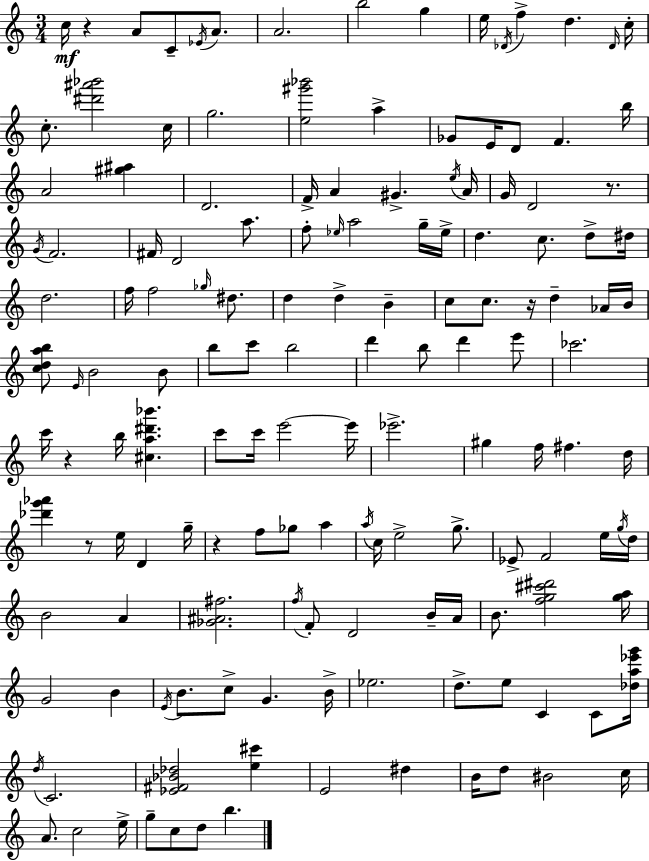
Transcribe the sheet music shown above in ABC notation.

X:1
T:
M:3/4
L:1/8
K:Am
!mf!c/2 z2 A !tenuto!C {/_E/2} A3/2 | A6 | b4 g2 | e/2 {/_D/2} !accent!f2 =d3 {_D/2} .c/2 |
.c3/2 [^d'^a'_b']4 c/2 | g6 | [e^g'_b']4 !accent!a2 | _G E/2 D F3 b/2 |
A4 [^g^a]2 | D6 | !accent!F/2 A2 !accent!^G3 {/e/2} A/2 | G/2 D4 z3/2 |
{/G/2} F6 | ^F/2 D4 a3/2 | .f {_e/2} a4 !tenuto!g/2 !accent!_e/2 | d3 c3/2 !accent!d ^d/2 |
d6 | f/2 f4 {_g/2} ^d3/2 | d2 !accent!d2 !tenuto!B2 | c c3/2 z/2 !tenuto!d2 _A/2 B/2 |
[cdab] {E/2} B4 B | b c' b4 | d'2 b d'2 e' | _c'6 |
c'/2 z2 b/2 [^ca^d'_b']3 | c' c'/2 e'4- e'/2 | !accent!_e'6 | ^g2 f/2 ^f3 d/2 |
[_d'g'_a']2 z e/2 =D2 !tenuto!g/2 | z2 f _g a2 | {/a/2} c/2 !accent!e4 !accent!g3/2 | !accent!_E F4 =e/2 {/g/2} d/2 |
B4 A2 | [_G^A^f]6 | {/f/2} .F D4 !tenuto!B/2 A/2 | B3/2 [fg^c'^d']4 [ga]/2 |
G4 B2 | {/E/2} B3/2 !accent!c G3 !accent!B/2 | _e6 | !accent!d3/2 e C2 C [_da_e'g']/2 |
{/d/2} C6 | [_E^F_B_d]4 [=e^c']2 | E4 ^d2 | B/2 d ^B4 c/2 |
A3/2 c4 !accent!e/2 | !tenuto!g c d b3 |]